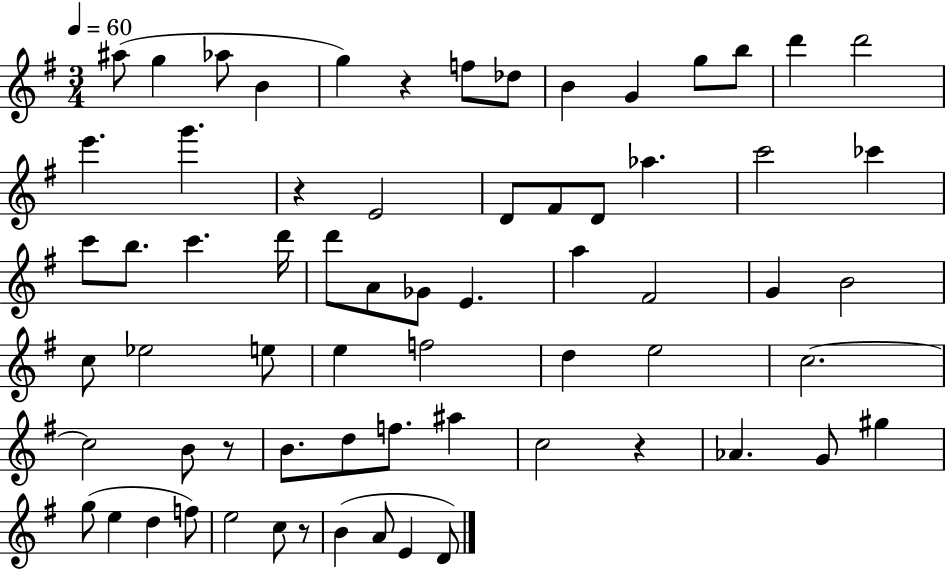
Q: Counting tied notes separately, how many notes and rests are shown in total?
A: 67